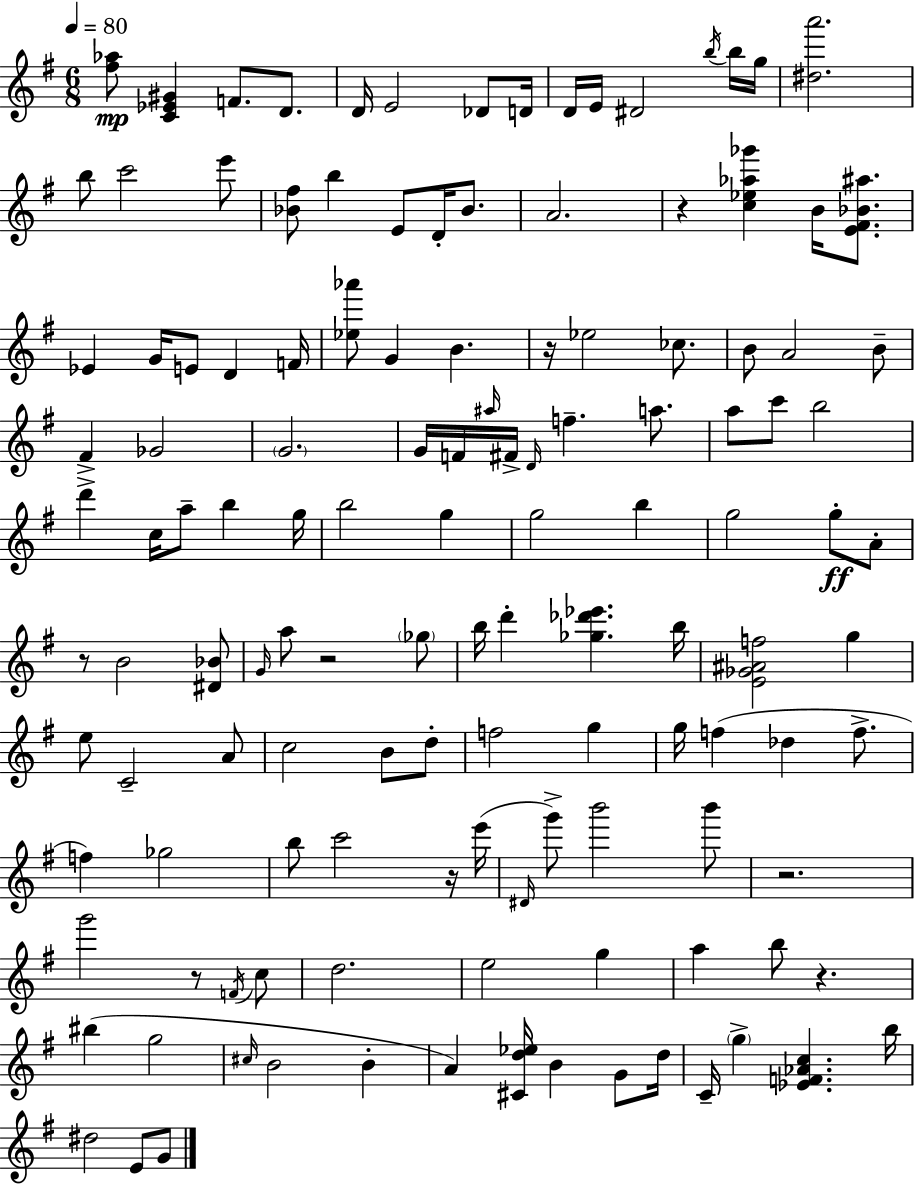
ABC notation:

X:1
T:
M:6/8
L:1/8
Q:1/4=80
K:G
!mp![f_a] [C_E^G]2 =F3/2 D3/2 | D/2 E4 _D =D/2 | D/2 E/2 ^D4 {/b/2} b/2 g/2 | [^da']6 |
b c'4 e' | [_Bf] =b2 E .D/2 _B3/2 | A6 | z2 [c_e_a_g']2 B/2 [=EF_B^a]3/2 |
_E2 G/2 =E D2 =F/2 | [_e_a'] G2 B3 | z/2 _e4 _c3/2 | B A4 !tenuto!B |
!accent!F2 _G4 | G6 | G/2 =F/2 {^a/2} !accent!^F/2 {D/2} !tenuto!=f3 =a3/2 | a c' b4 |
!accent!d'2 c/2 !tenuto!a b2 g/2 | b4 g2 | g4 b2 | g4 !ff!.g .A |
z B4 [^D_B] | {G/2} a z4 _g | b/2 .d'2 [_g_d'_e']3 b/2 | [E_G^A=f]4 =g2 |
e !tenuto!C4 A | c4 B .d | =f4 g2 | g/2 (=f2 _d2 !accent!=f3/2 |
=f2) _g4 | b c'4 z/2 (e'/2 | {^D/2} !accent!g') b'4 b' | z6 |
g'4 z {/=F/2} c | d6 | e4 g2 | a2 b z3 |
(^b2 g4 | {^c/2} B4 .B2 | A2) [^Cd_e]/2 B2 G d/2 | !tenuto!C/2 !accent!g2 [_E=F_Ac]3 b/2 |
^d4 E G |]